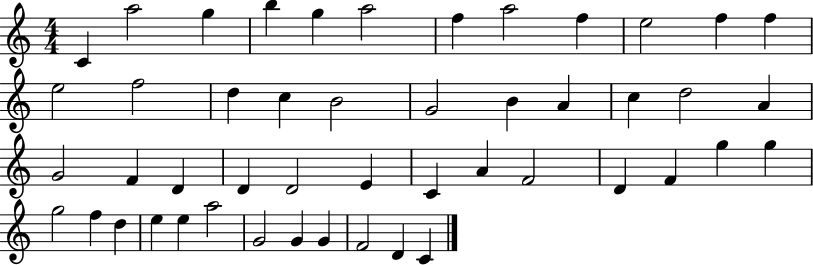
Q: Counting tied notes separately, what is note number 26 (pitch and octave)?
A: D4